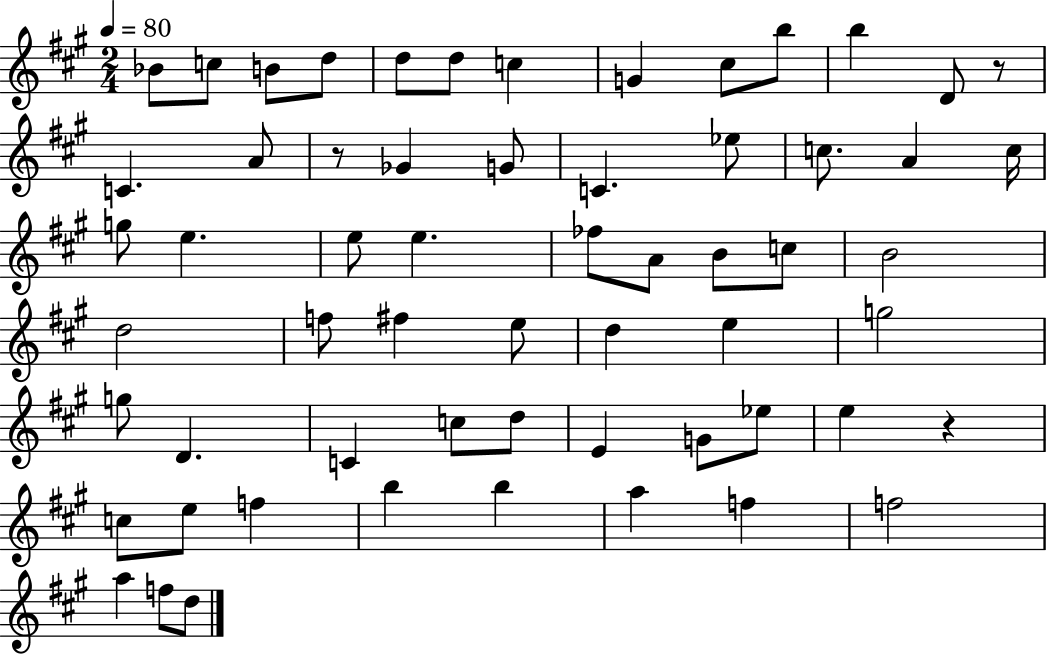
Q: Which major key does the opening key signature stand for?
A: A major